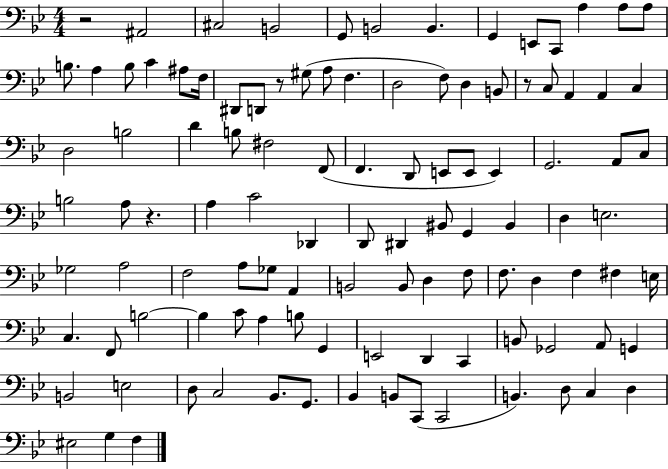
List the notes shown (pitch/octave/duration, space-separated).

R/h A#2/h C#3/h B2/h G2/e B2/h B2/q. G2/q E2/e C2/e A3/q A3/e A3/e B3/e. A3/q B3/e C4/q A#3/e F3/s D#2/e D2/e R/e G#3/e A3/e F3/q. D3/h F3/e D3/q B2/e R/e C3/e A2/q A2/q C3/q D3/h B3/h D4/q B3/e F#3/h F2/e F2/q. D2/e E2/e E2/e E2/q G2/h. A2/e C3/e B3/h A3/e R/q. A3/q C4/h Db2/q D2/e D#2/q B#2/e G2/q B#2/q D3/q E3/h. Gb3/h A3/h F3/h A3/e Gb3/e A2/q B2/h B2/e D3/q F3/e F3/e. D3/q F3/q F#3/q E3/s C3/q. F2/e B3/h B3/q C4/e A3/q B3/e G2/q E2/h D2/q C2/q B2/e Gb2/h A2/e G2/q B2/h E3/h D3/e C3/h Bb2/e. G2/e. Bb2/q B2/e C2/e C2/h B2/q. D3/e C3/q D3/q E#3/h G3/q F3/q